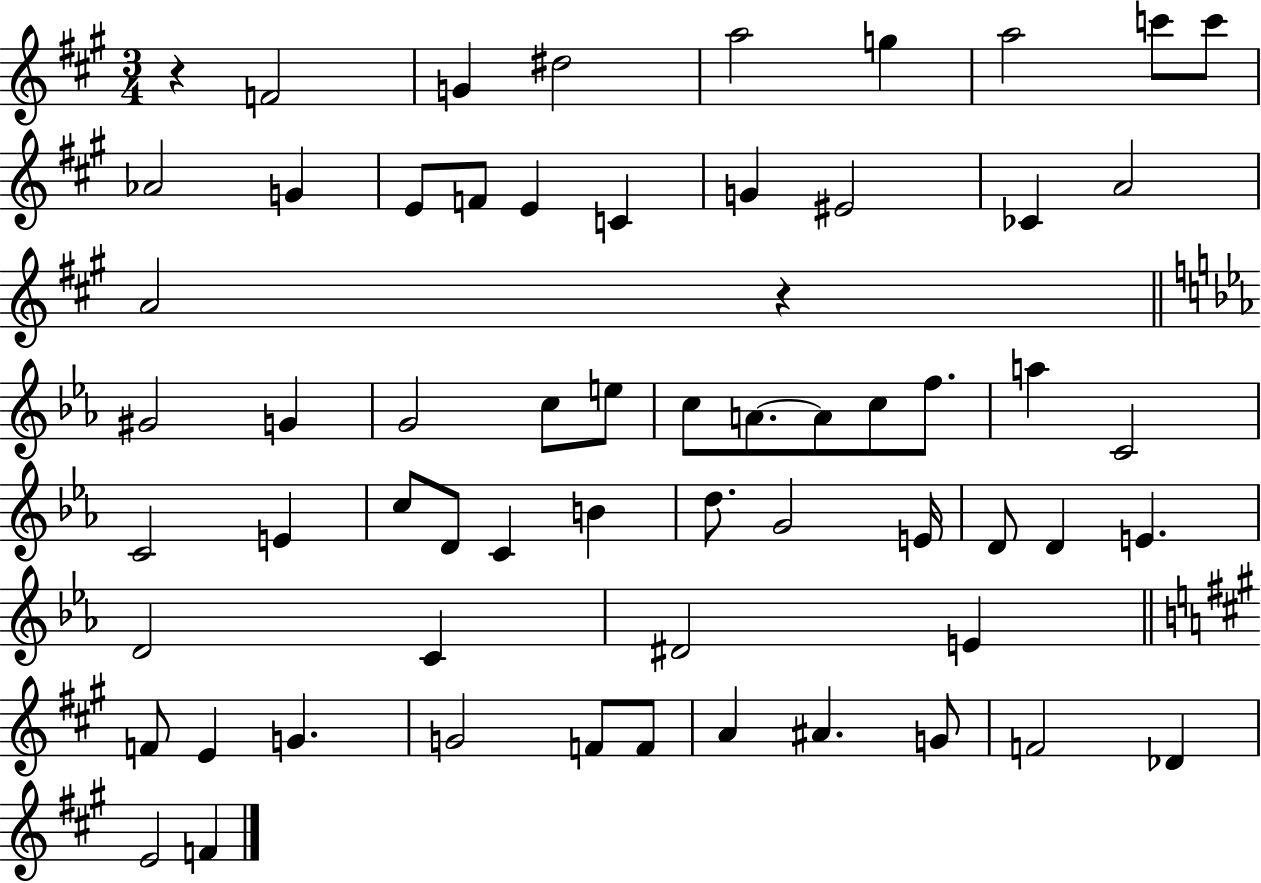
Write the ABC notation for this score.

X:1
T:
M:3/4
L:1/8
K:A
z2 =F4 | =G2 ^d4 | a4 =g2 | a4 =c' =c' |
_A4 =G2 | E =F E2 =C2 | =G2 ^E4 | _C2 A4 |
A4 z2 ||
K:Eb
^G4 =G2 | G4 c =e | c =A3/2- =A c f3/2 | =a2 C4 |
C4 =E2 | c D C2 =B2 | d3/2 G4 =E/2 | D D2 =E3 |
D4 C2 | ^D4 =E2 ||
K:A
=F E2 =G3 | =G4 =F =F | A2 ^A3 =G | =F4 _D2 |
E4 =F2 |]